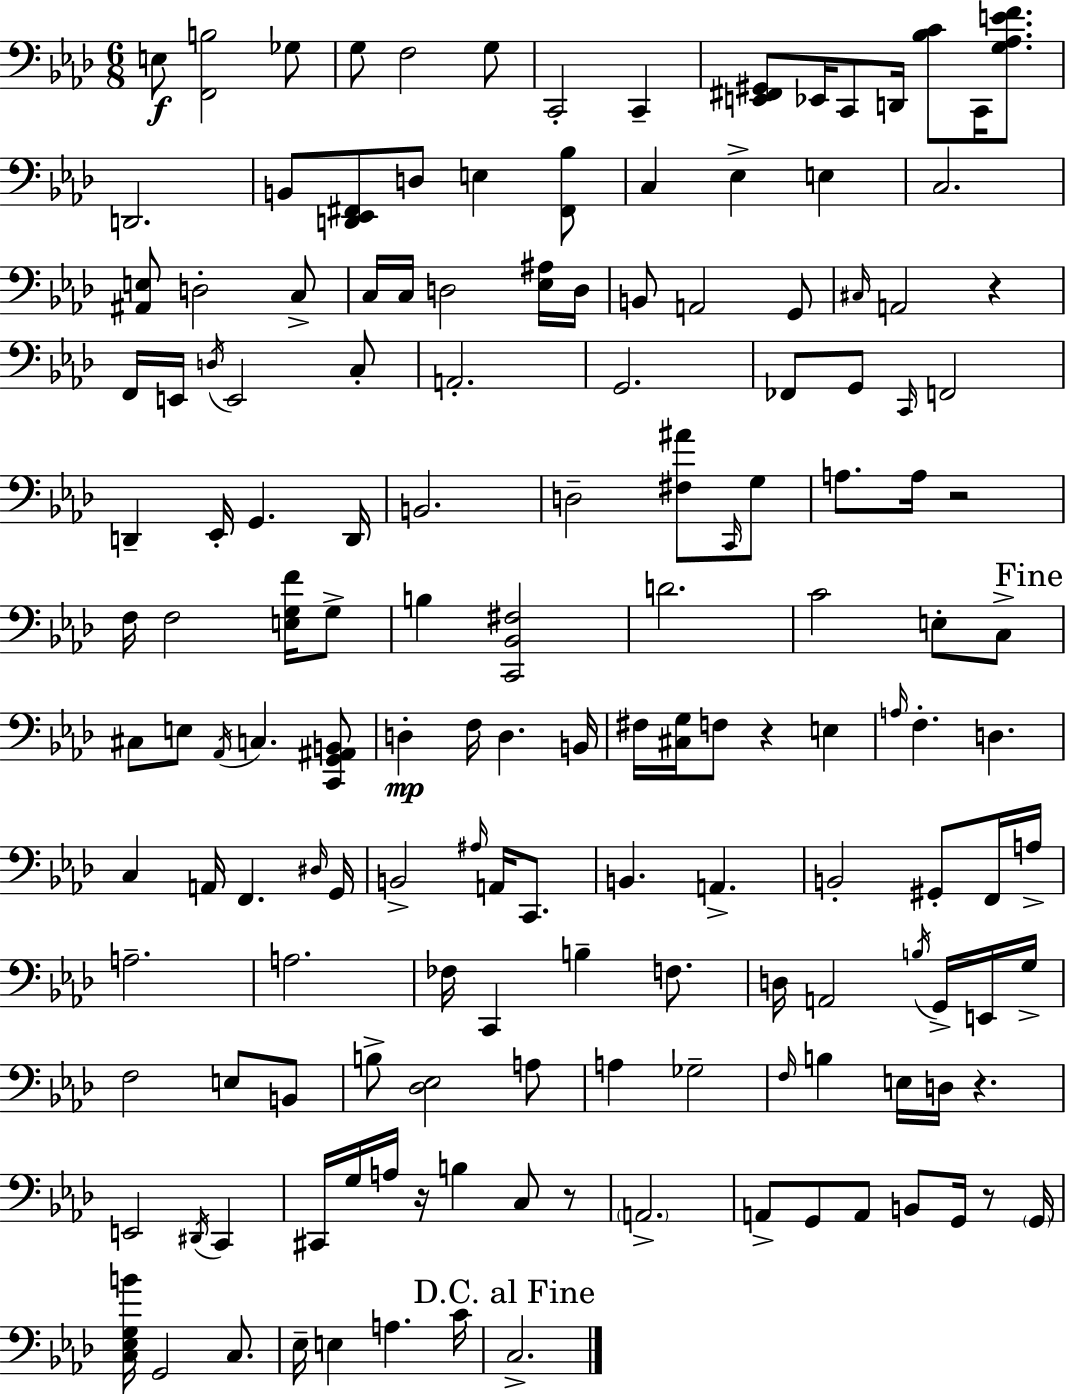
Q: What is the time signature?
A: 6/8